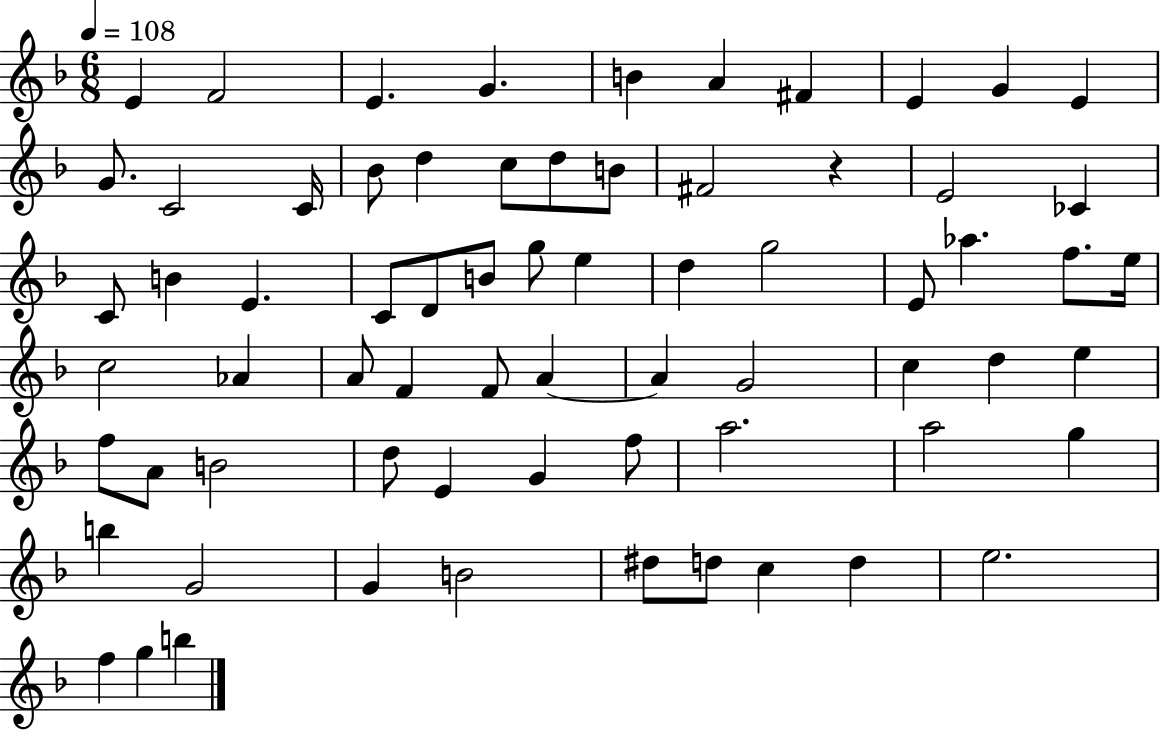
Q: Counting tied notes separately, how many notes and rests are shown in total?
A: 69